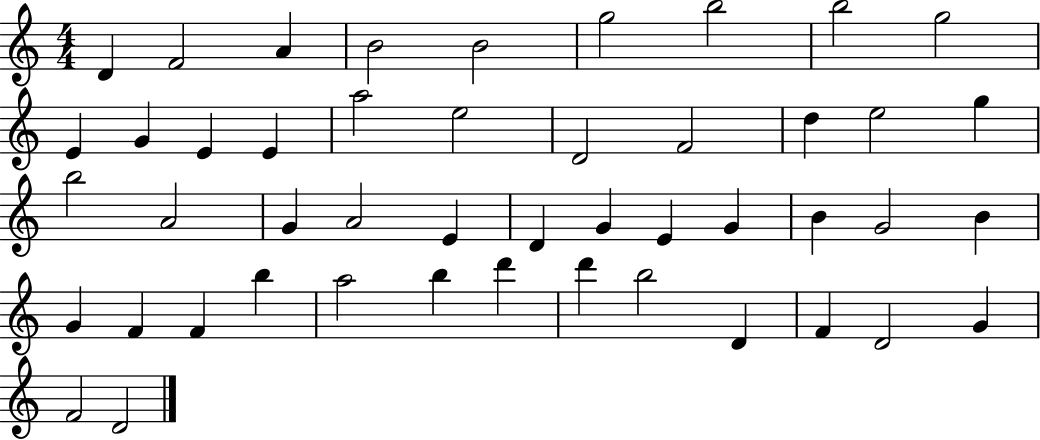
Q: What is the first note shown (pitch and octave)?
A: D4